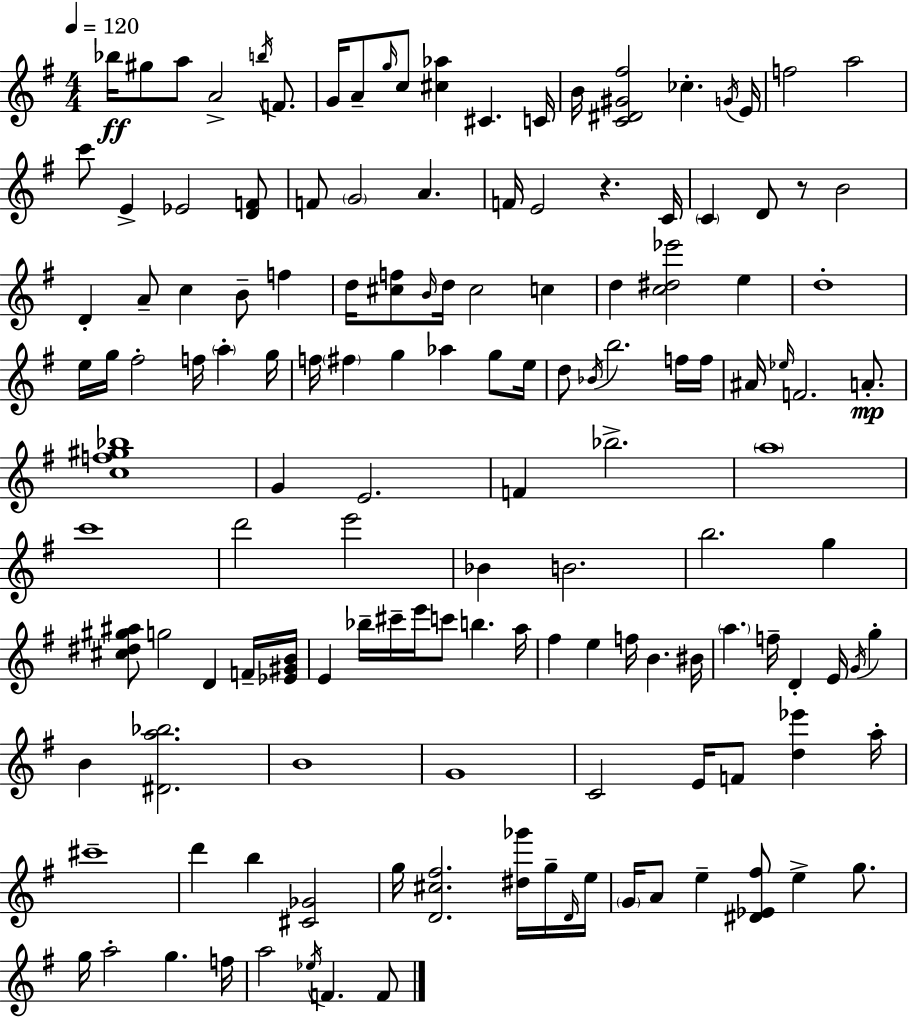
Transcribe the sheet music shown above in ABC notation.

X:1
T:
M:4/4
L:1/8
Q:1/4=120
K:G
!ff!_b/2 ^g a !accent!A4 {/=b/2} =F3/2 | G/2 !tenuto!A {g/2} c [^c_a]2 ^C3 =C/2 | B/2 [C^D^Gf]4 ._c3 {/=G/2} E/2 | =f4 a4 |
c' !accent!E2 _E4 [D=F] | =F G4 A3 | =F/2 E4 z3 C/2 | C2 D z B4 |
.D2 !tenuto!A c2 !tenuto!B =f2 | d/2 [^c=f] {B/2} d/2 ^c4 =c2 | d2 [c^d_e']4 =e2 | .d8 |
e/2 g/2 .f4 =f/2 .a2 g/2 | =f/2 ^f2 g2 _a2 g e/2 | d {/_B/2} =b6 =f/2 =f/2 | ^A/2 {_e/2} =F6 !mp!.=A3/2 |
[c=f^g_b]8 | G2 E6 | =F2 !accent!_b6 | a8 |
c'8 | d'4 e'4 | _B2 =B6 | b6 g2 |
[^c^d^g^a] =g4 =D2 !tenuto!=F/2 [_E^GB]/2 | E2 !tenuto!_b/2 !tenuto!^c'/2 e'/2 =c' =b3 a/2 | f2 e2 =f/2 B3 ^B/2 | a3 !tenuto!=f/2 .D2 E/2 {/G/2} .g2 |
B2 [^Da_b]6 | B8 | G8 | C4 E/2 =F [d_e']2 .a/2 |
!tenuto!^c'8 | d'2 b2 [^C_G]4 | g/2 [D^cf]6 [^d_g']/2 !tenuto!=g/2 {=D/2} e/2 | G/2 A !tenuto!e2 [^D_Ef] !accent!=e2 g3/2 |
g/2 .a4 g3 =f/2 | a4 {/_e/2} =F3 =F |]